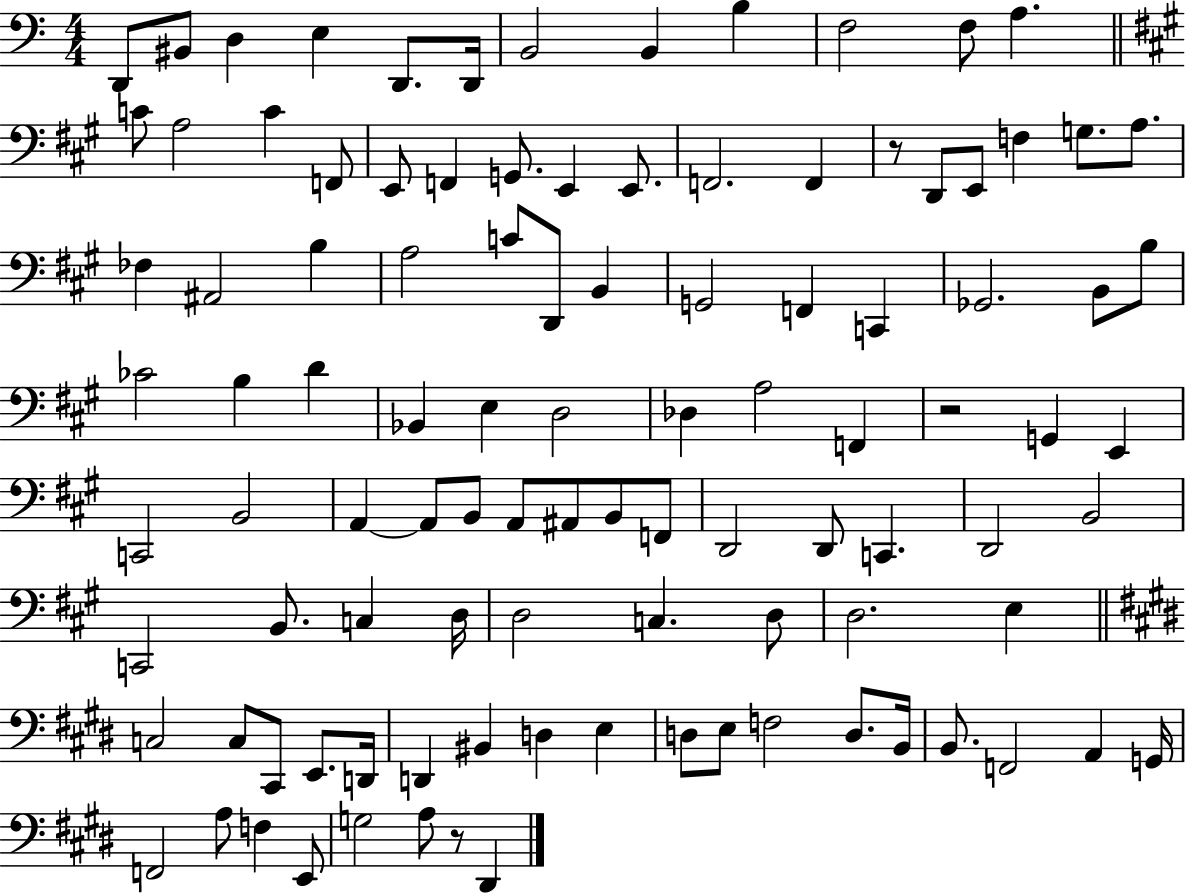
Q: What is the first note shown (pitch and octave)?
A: D2